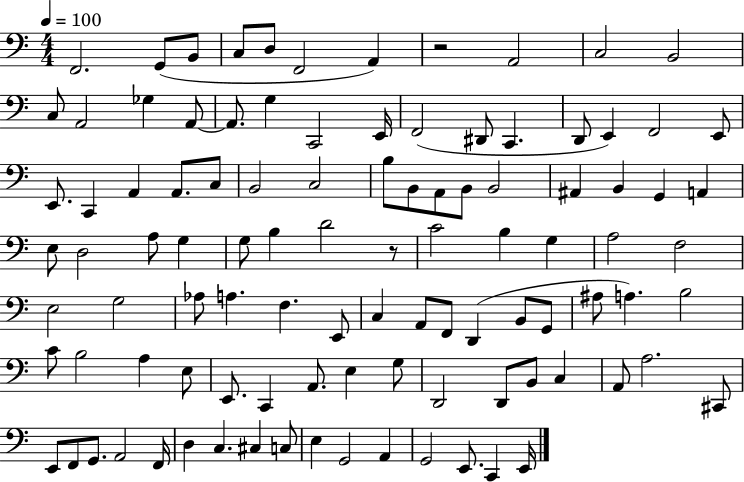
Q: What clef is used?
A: bass